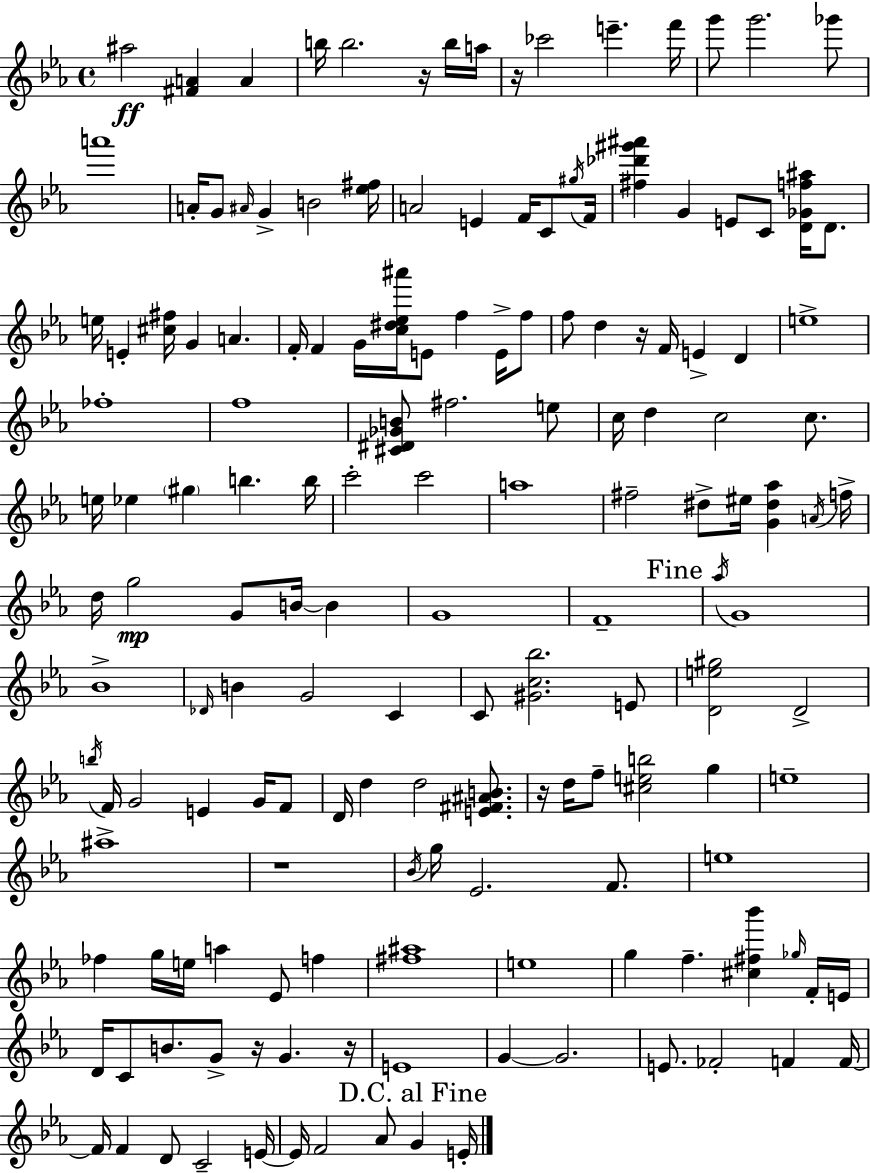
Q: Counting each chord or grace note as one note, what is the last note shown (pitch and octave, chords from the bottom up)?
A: E4